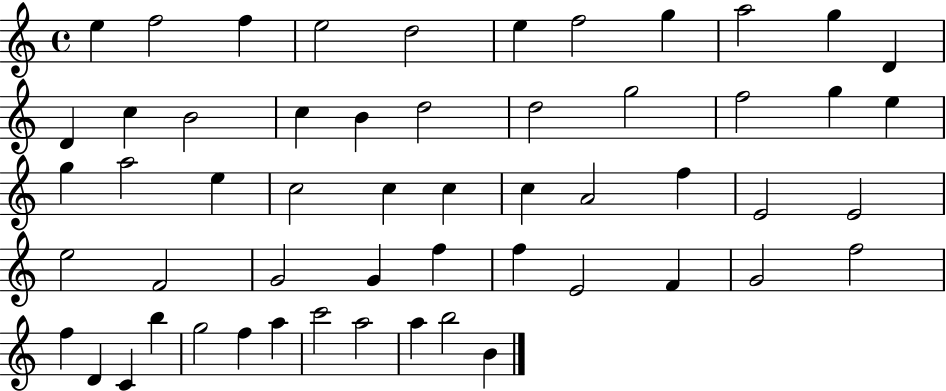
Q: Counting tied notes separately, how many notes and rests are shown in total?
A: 55